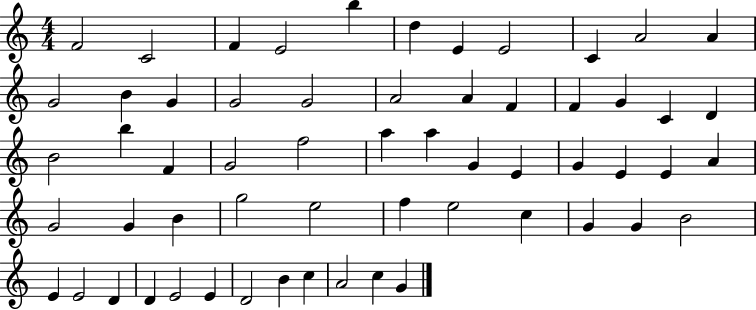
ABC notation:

X:1
T:
M:4/4
L:1/8
K:C
F4 C4 | F2 E4 b2 | d2 E2 E4 | C2 A4 A2 |
G4 B2 G2 | G4 G4 | A4 A2 F2 | F2 G2 C2 D2 |
B4 b2 F2 | G4 f4 | a2 a2 G2 E2 | G2 E2 E2 A2 |
G4 G2 B2 | g4 e4 | f2 e4 c2 | G2 G2 B4 |
E2 E4 D2 | D2 E4 E2 | D4 B2 c2 | A4 c2 G2 |]